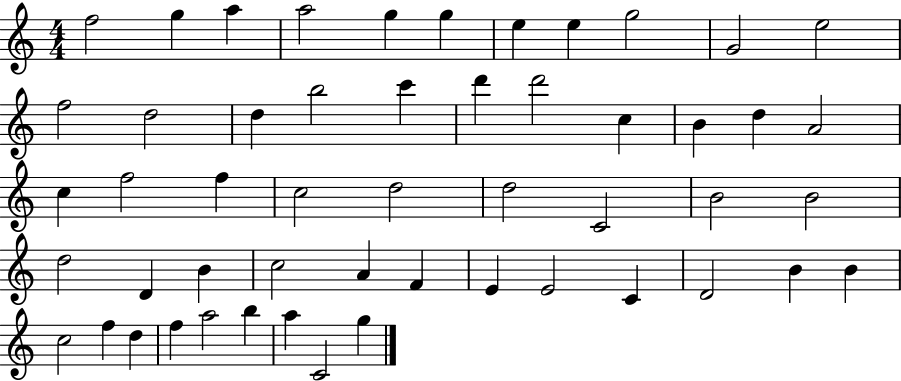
F5/h G5/q A5/q A5/h G5/q G5/q E5/q E5/q G5/h G4/h E5/h F5/h D5/h D5/q B5/h C6/q D6/q D6/h C5/q B4/q D5/q A4/h C5/q F5/h F5/q C5/h D5/h D5/h C4/h B4/h B4/h D5/h D4/q B4/q C5/h A4/q F4/q E4/q E4/h C4/q D4/h B4/q B4/q C5/h F5/q D5/q F5/q A5/h B5/q A5/q C4/h G5/q